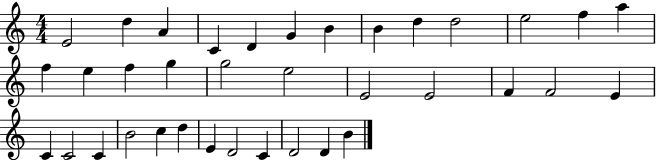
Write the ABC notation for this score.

X:1
T:
M:4/4
L:1/8
K:C
E4 d2 A2 | C2 D2 G2 B2 | B2 d2 d4 | e4 f2 a2 |
f2 e2 f2 g2 | g4 e4 | E4 E4 | F2 F4 E2 |
C2 C4 C2 | B4 c2 d2 | E2 D4 C2 | D4 D2 B2 |]